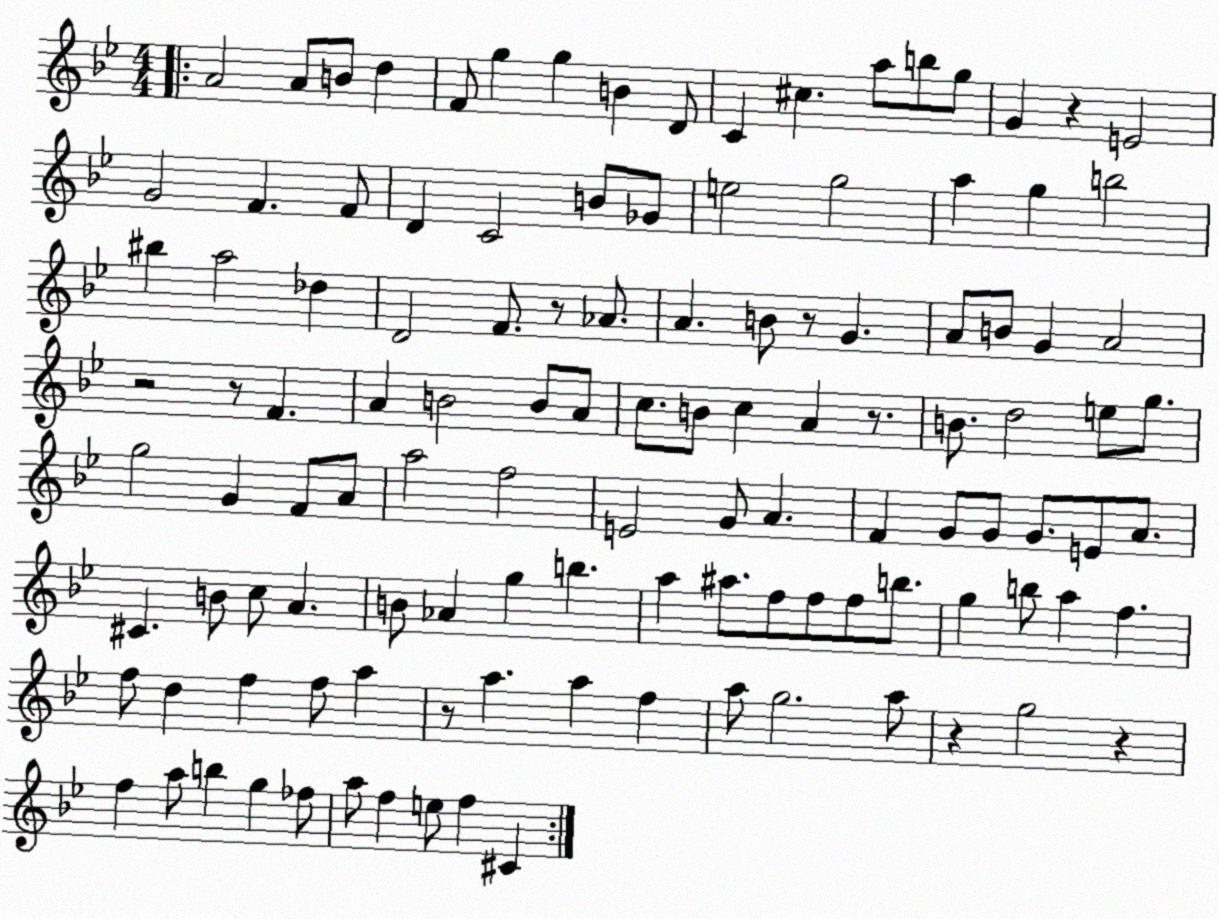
X:1
T:
M:4/4
L:1/8
K:Bb
|: A4 A =B d2 | F g2 g2 =B2 D | C2 ^c3 a =b g | G2 z2 =E4 |
G4 F3 F | D2 C4 =B _G | =e4 g4 | a2 g2 =b4 |
^b2 a4 _d2 | D4 F3/2 z _A3/2 | A3 =B z G3 | A =B G2 A4 |
z4 z F3 | A2 =B4 =B A | c3/2 =B c2 A2 z3/2 | =B3/2 d4 =e g3/2 |
g4 G2 F A | a4 f4 | =E4 G A3 | F2 G G G3/2 =E A3/2 |
^C3 =B =c A3 | =B _A2 g2 =b3 | a2 ^a3/2 f f f =b3/2 | g2 =b a2 f3 |
f d2 f2 f a2 | z a3 a2 f2 | a g6 a | z2 g4 z2 |
f2 a =b2 g2 _f | a f2 =e f2 ^C2 :|